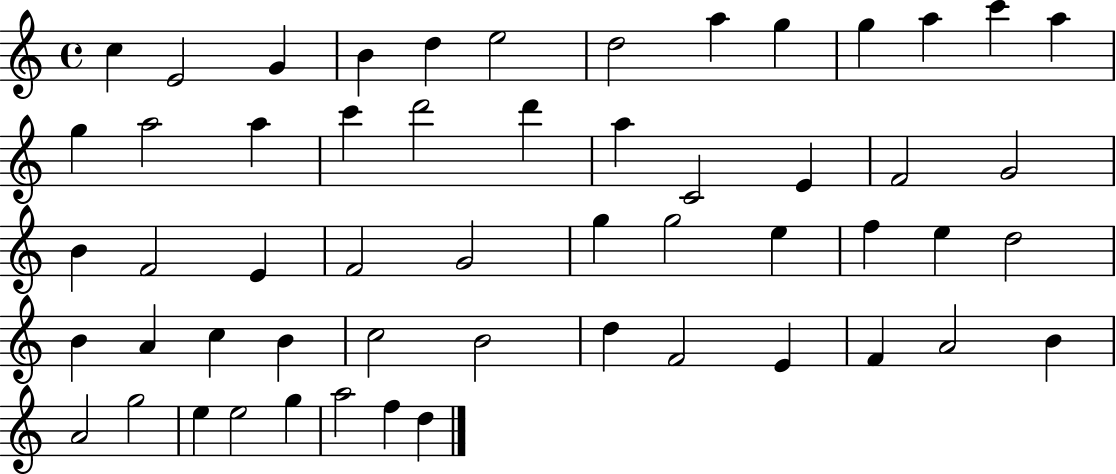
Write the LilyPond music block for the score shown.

{
  \clef treble
  \time 4/4
  \defaultTimeSignature
  \key c \major
  c''4 e'2 g'4 | b'4 d''4 e''2 | d''2 a''4 g''4 | g''4 a''4 c'''4 a''4 | \break g''4 a''2 a''4 | c'''4 d'''2 d'''4 | a''4 c'2 e'4 | f'2 g'2 | \break b'4 f'2 e'4 | f'2 g'2 | g''4 g''2 e''4 | f''4 e''4 d''2 | \break b'4 a'4 c''4 b'4 | c''2 b'2 | d''4 f'2 e'4 | f'4 a'2 b'4 | \break a'2 g''2 | e''4 e''2 g''4 | a''2 f''4 d''4 | \bar "|."
}